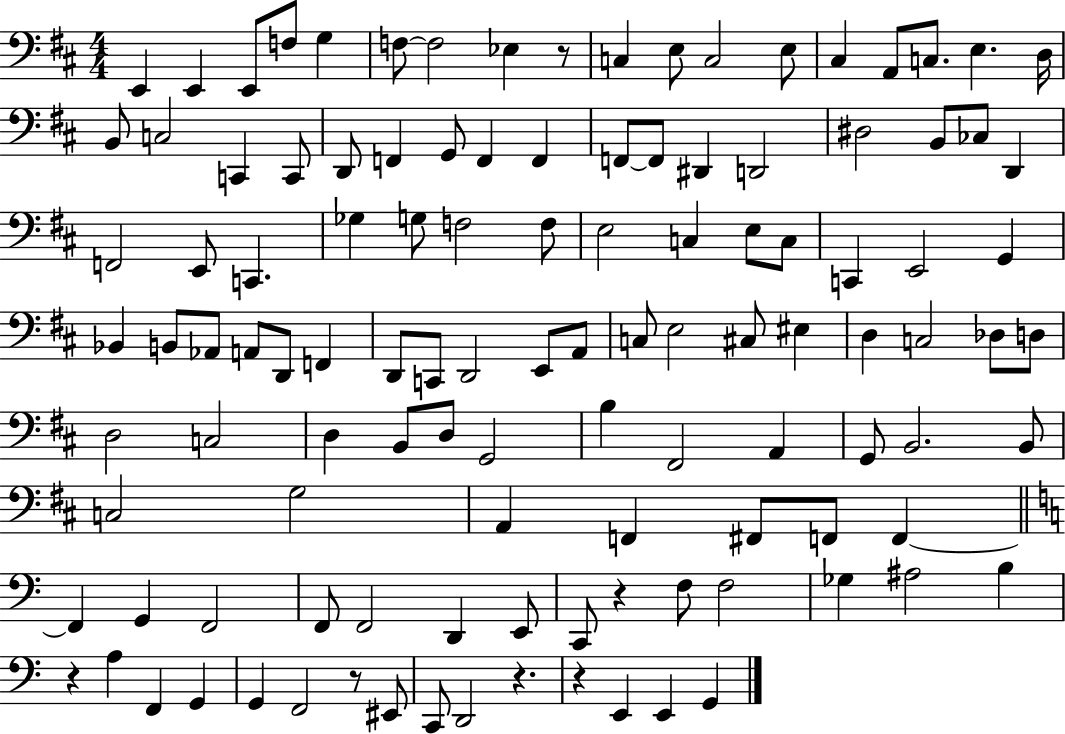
X:1
T:
M:4/4
L:1/8
K:D clef=bass
E,,2 E,,2 E,, =F, G,2 | =F,- =F,4 _E,2 z | =C,2 E, =C,4 E, | C,2 A,, =C,3/2 E,3 D,/2 |
B,, =C,4 =C,,2 =C,, | D,, =F,,2 G,, =F,,2 =F,,2 | =F,,- =F,, ^D,,2 =D,,4 | ^D,4 B,, _C, =D,,2 |
=F,,4 E,, =C,,3 | _G,2 =G, =F,4 =F, | E,4 =C,2 E, =C, | =C,,2 E,,4 G,,2 |
_B,,2 =B,, _A,, =A,, D,, =F,,2 | D,, =C,, D,,4 E,, A,, | =C, E,4 ^C, ^E,2 | D,2 =C,4 _D, =D, |
D,4 =C,4 | D,2 B,, D, G,,4 | B,2 F,,4 A,,2 | G,, B,,6 B,, |
=C,4 G,4 | A,,2 =F,,2 ^F,, =F,, =F,,2- ||
K:C clef=bass
F,,2 G,,2 F,,4 | F,, F,,4 D,,2 E,, | C,, z2 F, F,4 | _G,2 ^A,4 B,2 |
z2 A,2 F,,2 G,,2 | G,,2 F,,4 z ^E,, | C,, D,,4 z3 | z2 E,,2 E,,2 G,,2 |]